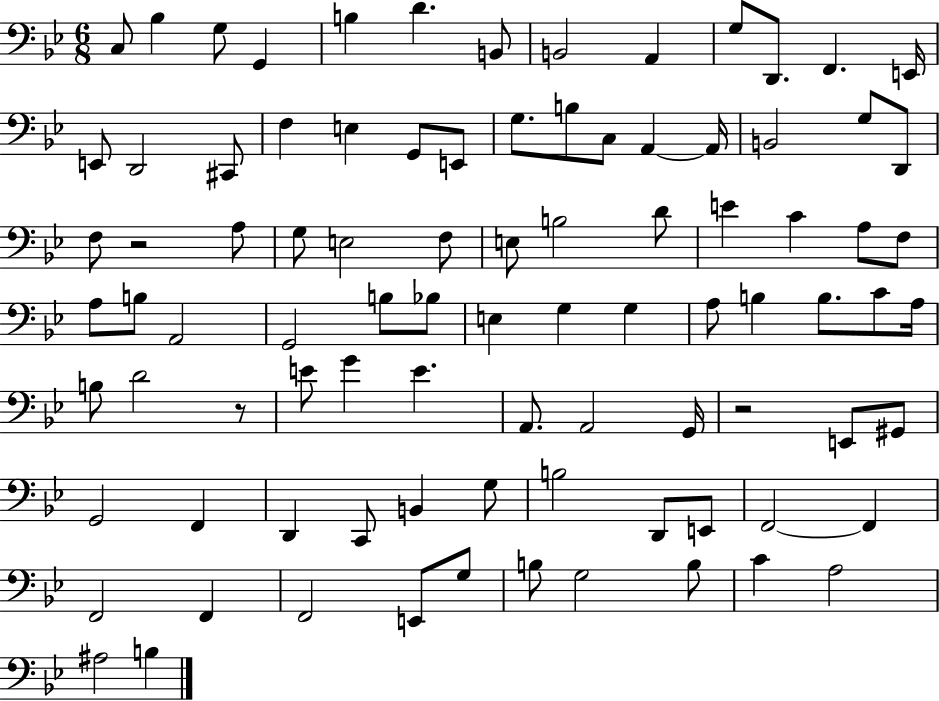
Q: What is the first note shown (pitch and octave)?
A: C3